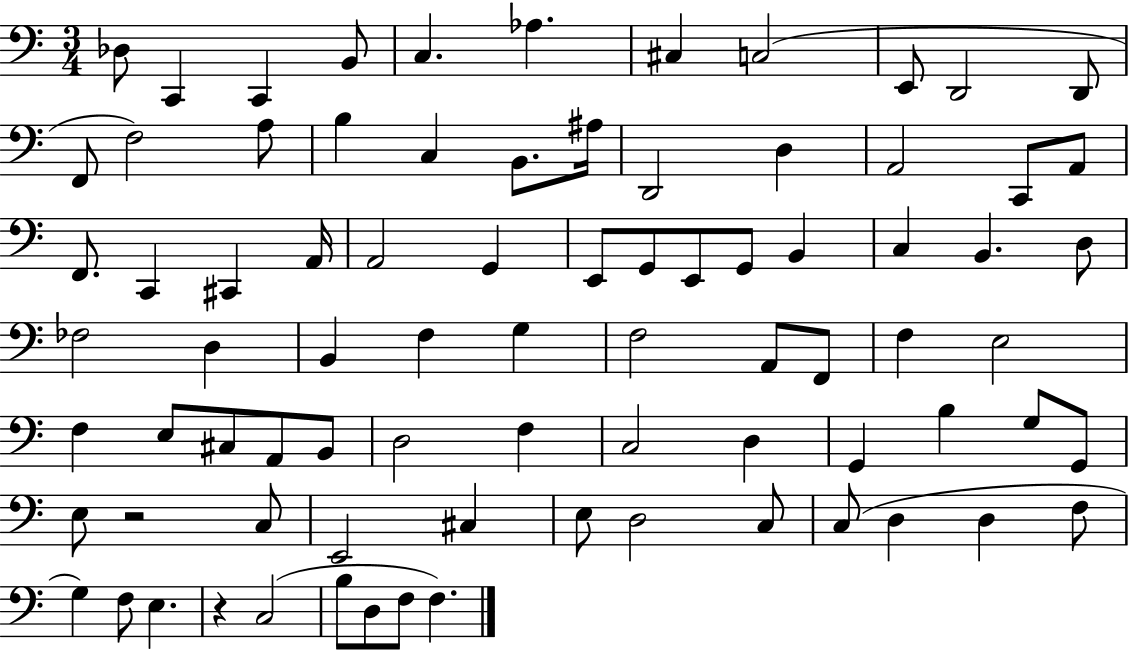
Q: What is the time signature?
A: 3/4